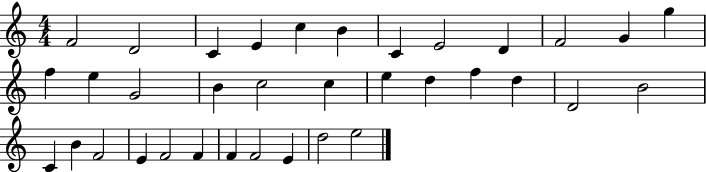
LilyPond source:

{
  \clef treble
  \numericTimeSignature
  \time 4/4
  \key c \major
  f'2 d'2 | c'4 e'4 c''4 b'4 | c'4 e'2 d'4 | f'2 g'4 g''4 | \break f''4 e''4 g'2 | b'4 c''2 c''4 | e''4 d''4 f''4 d''4 | d'2 b'2 | \break c'4 b'4 f'2 | e'4 f'2 f'4 | f'4 f'2 e'4 | d''2 e''2 | \break \bar "|."
}